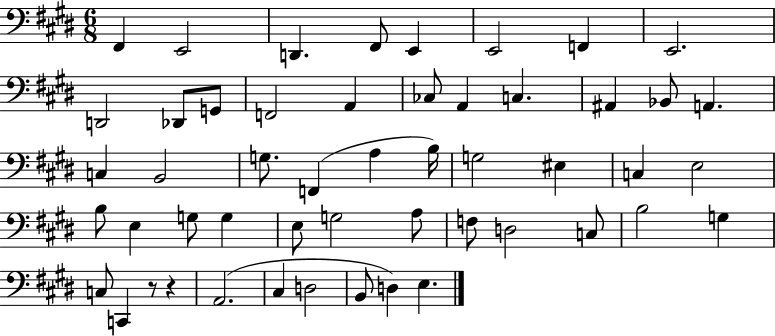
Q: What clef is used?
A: bass